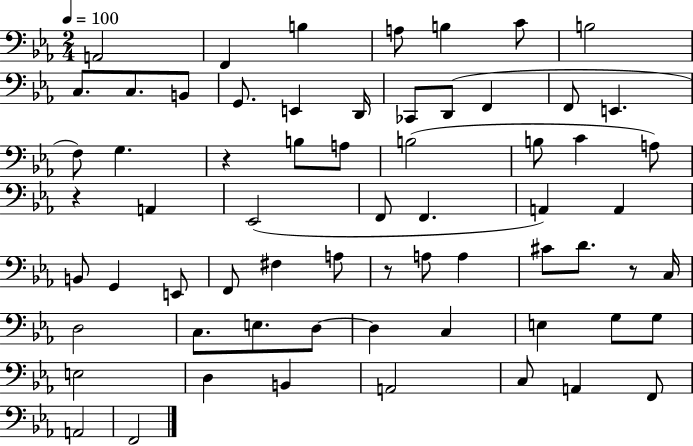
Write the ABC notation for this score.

X:1
T:
M:2/4
L:1/8
Q:1/4=100
K:Eb clef=bass
=A,,4 | F,,2 =B,2 | =A, =B,2 C | =B,4 |
C,3/2 C,3/2 =B,, | G,,3/2 =E,,2 D,,/2 | _C,, (D,, F,,2 | F,, =E,,3 |
F,) G,3 | z2 =B, =A, | (=B,4 | =B, C2 =A,) |
z2 =A,,2 | (E,,4 | F,, F,,3 | =A,,2) =A,,2 |
=B,, G,,2 =E,, | F,, ^F,2 =A, | z =A, =A,2 | ^C D3/2 z =C,/2 |
D,4 | C,3/2 =E,3/2 D,- | D,2 C,2 | =E,2 G, G, |
=E,4 | D,2 =B,,2 | =A,,4 | C, =A,,2 F,, |
=A,,4 | F,,4 |]